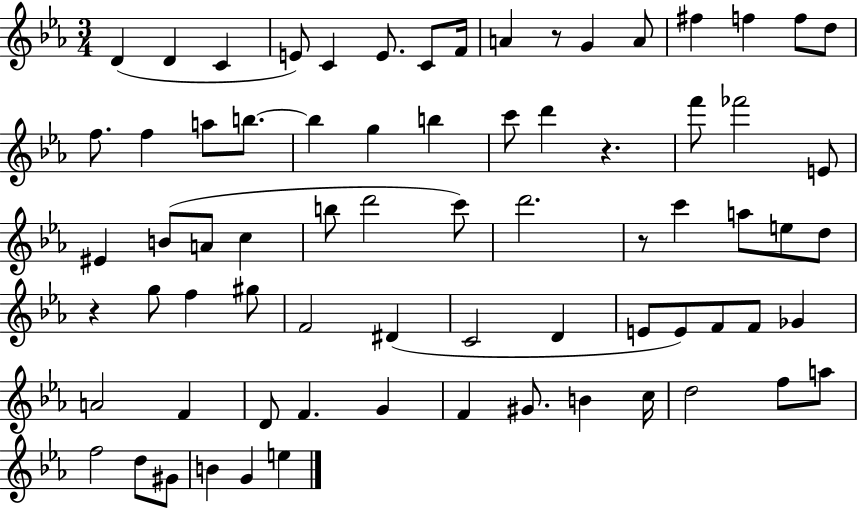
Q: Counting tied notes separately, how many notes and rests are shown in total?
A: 73